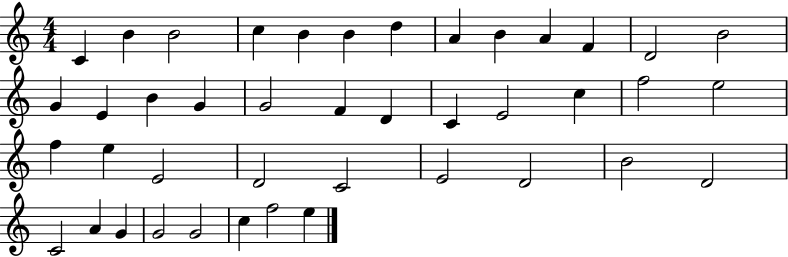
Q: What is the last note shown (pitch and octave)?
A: E5